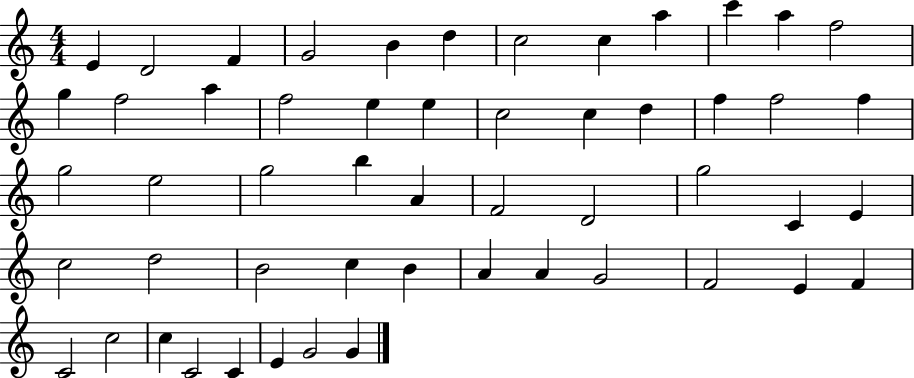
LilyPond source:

{
  \clef treble
  \numericTimeSignature
  \time 4/4
  \key c \major
  e'4 d'2 f'4 | g'2 b'4 d''4 | c''2 c''4 a''4 | c'''4 a''4 f''2 | \break g''4 f''2 a''4 | f''2 e''4 e''4 | c''2 c''4 d''4 | f''4 f''2 f''4 | \break g''2 e''2 | g''2 b''4 a'4 | f'2 d'2 | g''2 c'4 e'4 | \break c''2 d''2 | b'2 c''4 b'4 | a'4 a'4 g'2 | f'2 e'4 f'4 | \break c'2 c''2 | c''4 c'2 c'4 | e'4 g'2 g'4 | \bar "|."
}